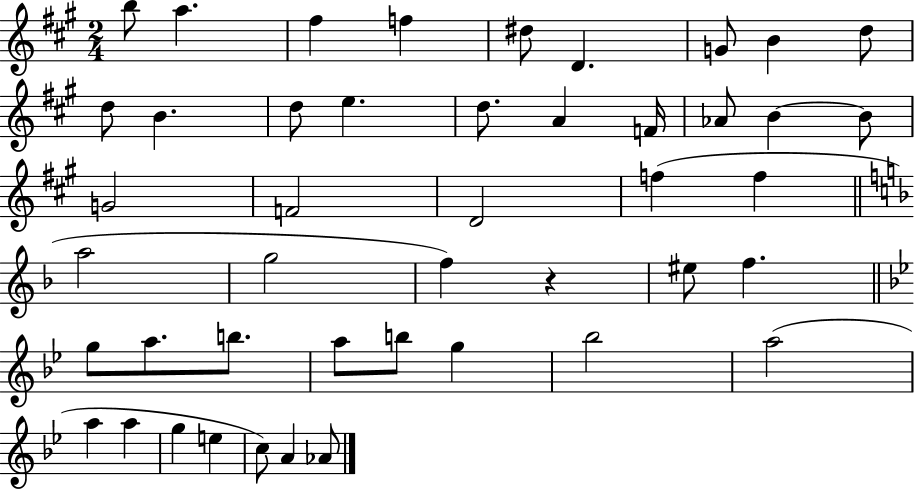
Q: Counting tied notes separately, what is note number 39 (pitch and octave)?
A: A5